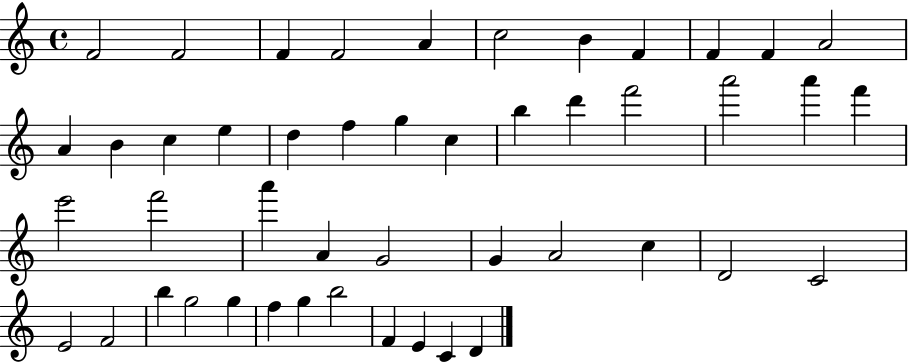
X:1
T:
M:C
L:1/8
K:C
F4 F4 | F2 F4 A2 | c4 B2 F2 | F2 F2 A4 |
A2 B2 c2 e2 | d2 f2 g2 c2 | b2 d'2 f'4 | a'4 a'2 f'2 |
e'4 f'4 | a'2 A2 G4 | G2 A4 c2 | D4 C4 |
E4 F4 | b2 g4 g2 | f2 g2 b4 | F2 E2 C2 D2 |]